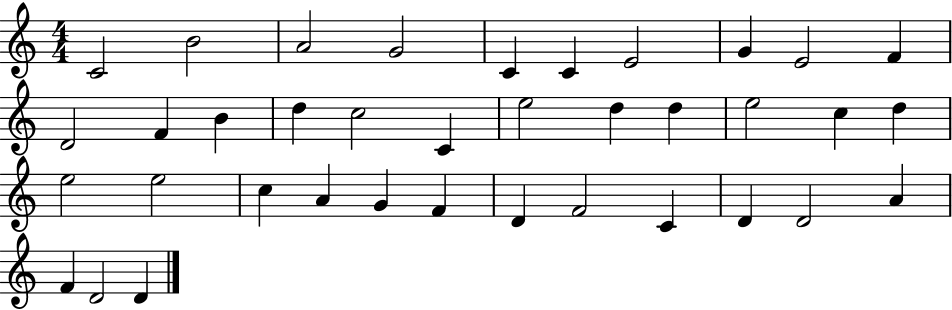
{
  \clef treble
  \numericTimeSignature
  \time 4/4
  \key c \major
  c'2 b'2 | a'2 g'2 | c'4 c'4 e'2 | g'4 e'2 f'4 | \break d'2 f'4 b'4 | d''4 c''2 c'4 | e''2 d''4 d''4 | e''2 c''4 d''4 | \break e''2 e''2 | c''4 a'4 g'4 f'4 | d'4 f'2 c'4 | d'4 d'2 a'4 | \break f'4 d'2 d'4 | \bar "|."
}